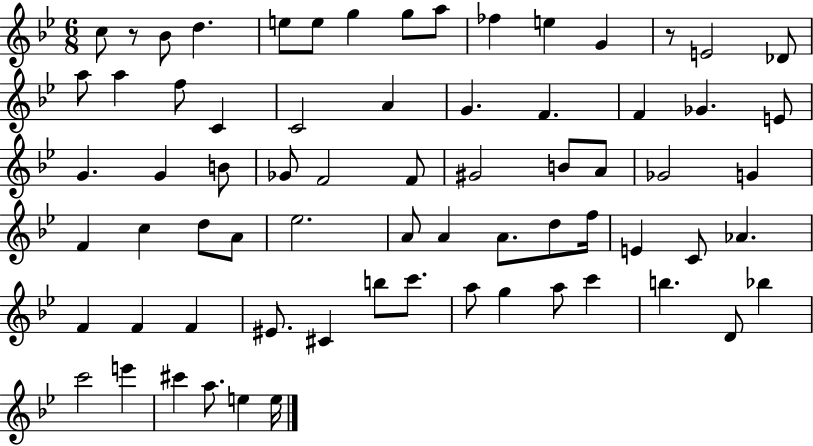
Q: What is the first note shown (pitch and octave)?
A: C5